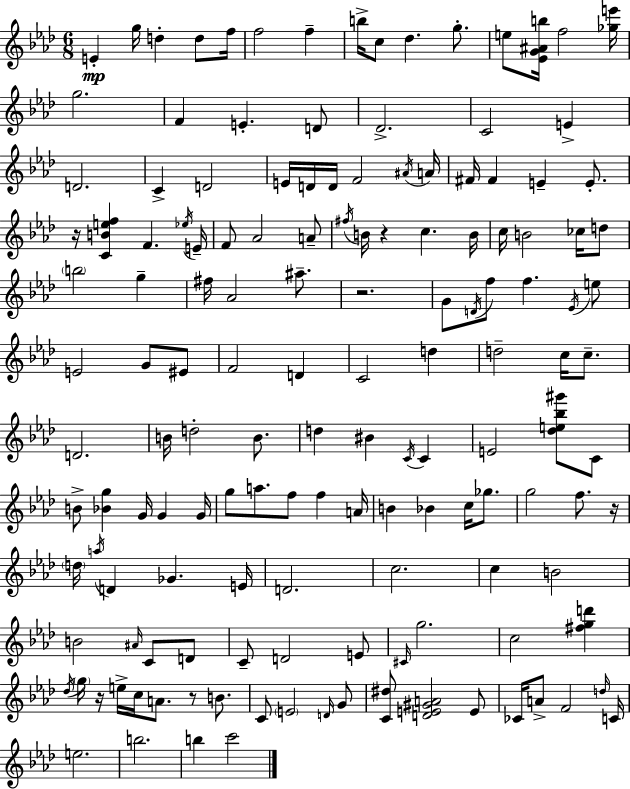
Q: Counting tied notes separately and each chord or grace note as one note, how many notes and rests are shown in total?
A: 146